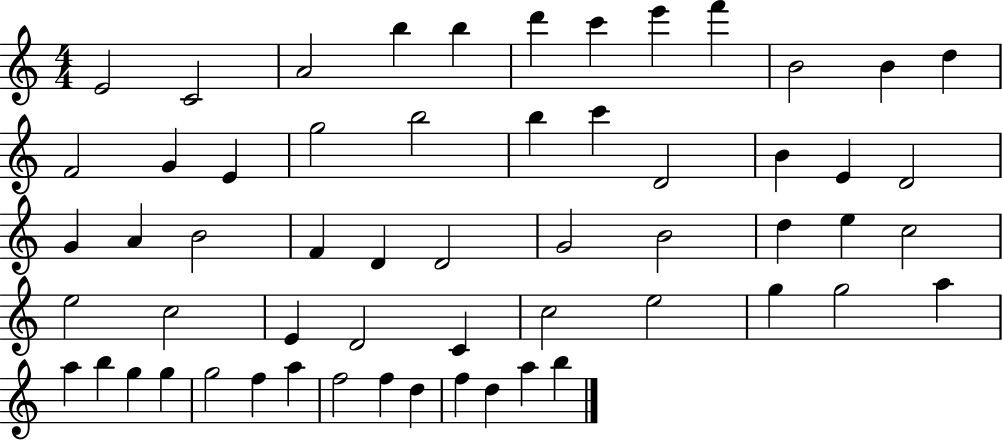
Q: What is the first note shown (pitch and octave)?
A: E4